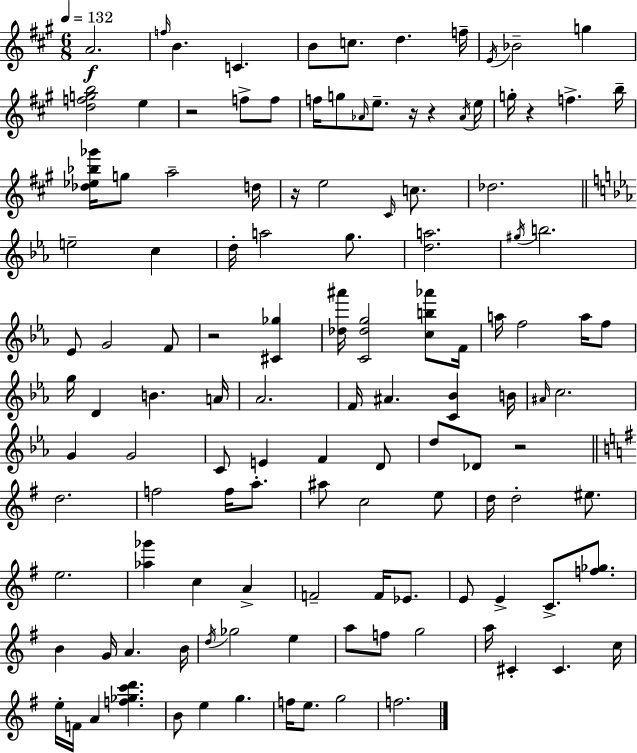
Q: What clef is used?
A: treble